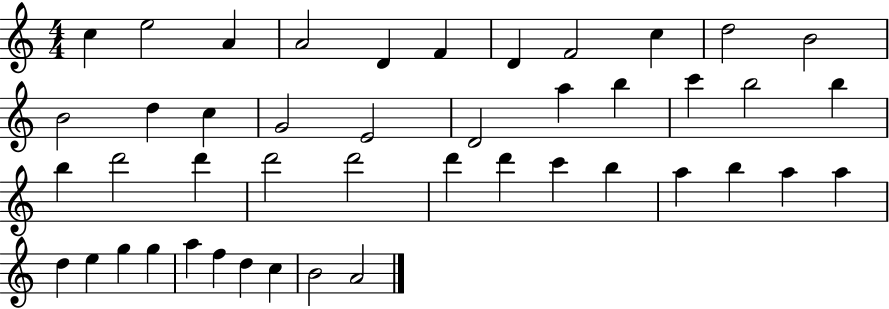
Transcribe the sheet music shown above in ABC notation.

X:1
T:
M:4/4
L:1/8
K:C
c2 e4 A2 | A4 D2 F2 | D2 F4 c2 | d4 B4 |
B4 d2 c2 | G4 E4 | D4 a2 b2 | c'2 b4 b2 |
b2 d'4 d'2 | d'4 d'4 | d'2 d'2 c'2 b2 | a2 b2 a2 a2 |
d2 e2 g2 g2 | a2 f2 d2 c2 | B4 A4 |]